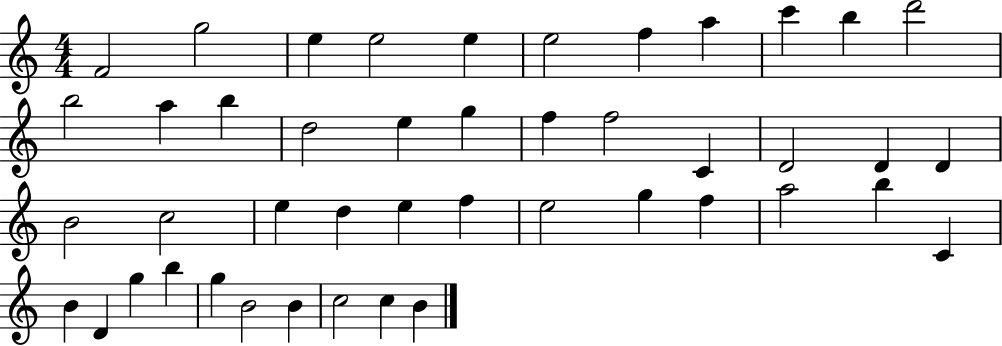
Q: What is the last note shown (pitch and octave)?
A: B4